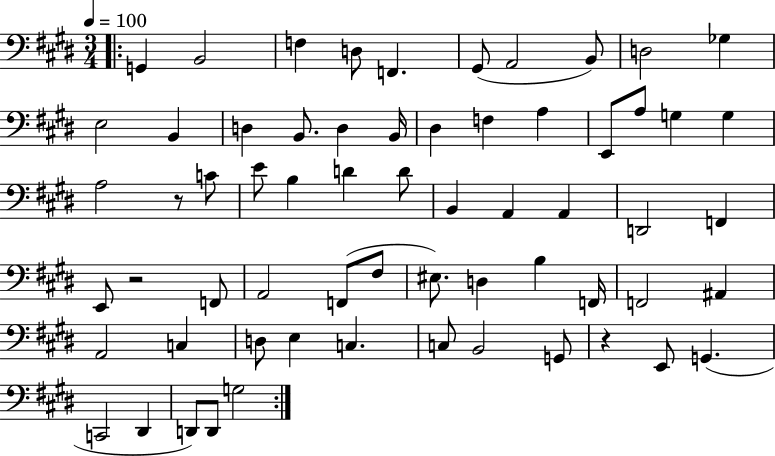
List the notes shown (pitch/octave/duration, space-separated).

G2/q B2/h F3/q D3/e F2/q. G#2/e A2/h B2/e D3/h Gb3/q E3/h B2/q D3/q B2/e. D3/q B2/s D#3/q F3/q A3/q E2/e A3/e G3/q G3/q A3/h R/e C4/e E4/e B3/q D4/q D4/e B2/q A2/q A2/q D2/h F2/q E2/e R/h F2/e A2/h F2/e F#3/e E#3/e. D3/q B3/q F2/s F2/h A#2/q A2/h C3/q D3/e E3/q C3/q. C3/e B2/h G2/e R/q E2/e G2/q. C2/h D#2/q D2/e D2/e G3/h